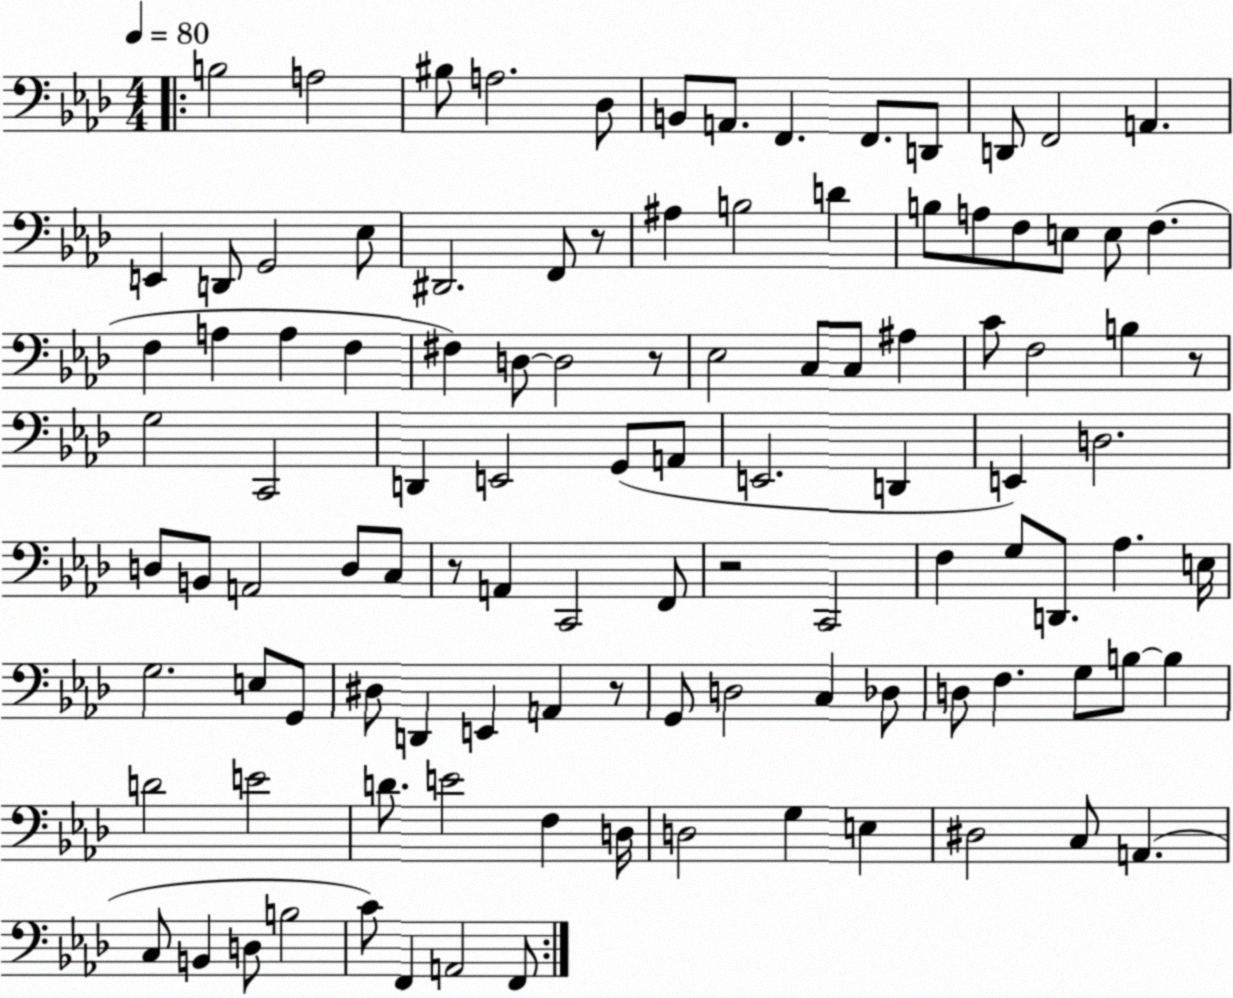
X:1
T:
M:4/4
L:1/8
Q:1/4=80
K:Ab clef=bass
|: =B,4 =A,4 | ^B, =A,6 D, | =B,, =A,,3/2 F,,3 F,,3/2 =D,, | =D,, F,,4 =A,,3 |
=E,,2 =D,, G,,4 _E, | ^D,,6 F,, z | ^A,2 =B,4 =D2 | =B, =A, F, =E, =E, (F,3 |
F,2 =A,2 =A,2 F,2 | ^F,2) =D,- =D,4 z | E,4 C, C, ^A,2 | C F,4 =B,2 z |
G,4 C,,4 | =D,,2 =E,,4 (G,, =A,, | =E,,6 =D,,2 | =E,,2) =D,6 |
=D, =B,, =A,,4 =D, C, | z =A,,2 C,,4 F,, | z4 C,,4 | F,2 G, =D,,3/2 A,3 =E,/2 |
G,6 =E, G,, | ^D, =D,,2 =E,,2 =A,,2 z | G,, =D,4 C,2 _D, | =D, F,3 G, =B,- =B,2 |
=D4 =E4 | =D3/2 =E4 F,2 =D,/2 | =D,4 G,2 =E,2 | ^D,4 C, (=A,,3 |
C, =B,,2 =D, =B,4 | C) F,,2 =A,,4 F,, :|